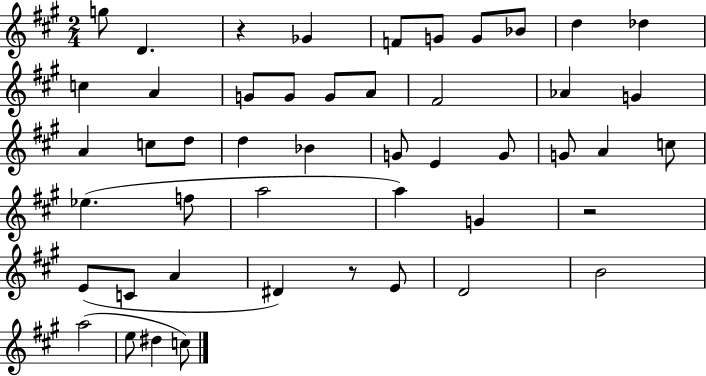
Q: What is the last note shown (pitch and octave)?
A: C5